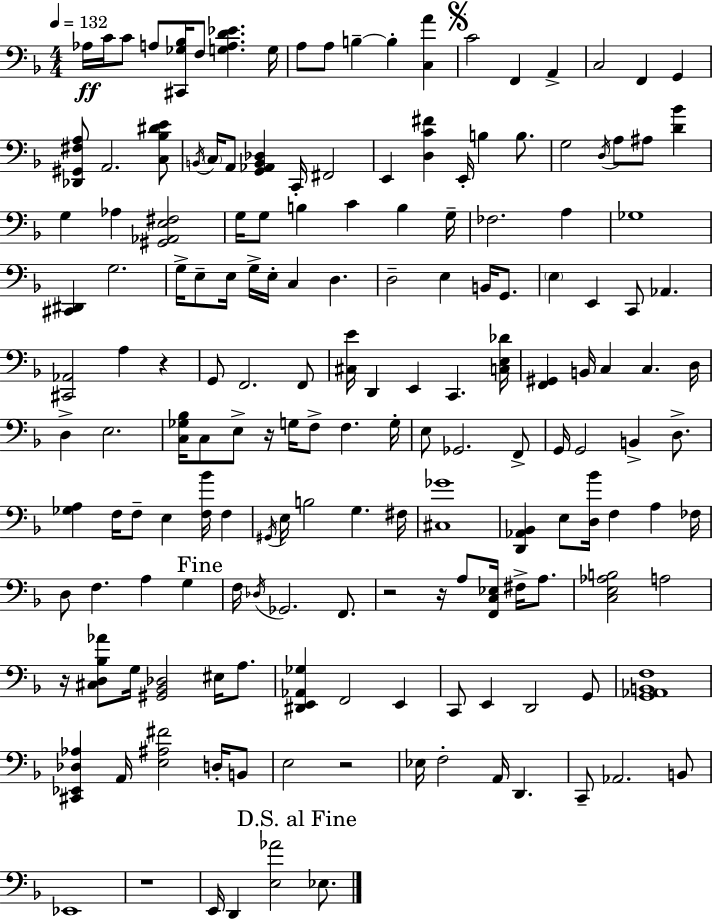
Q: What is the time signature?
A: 4/4